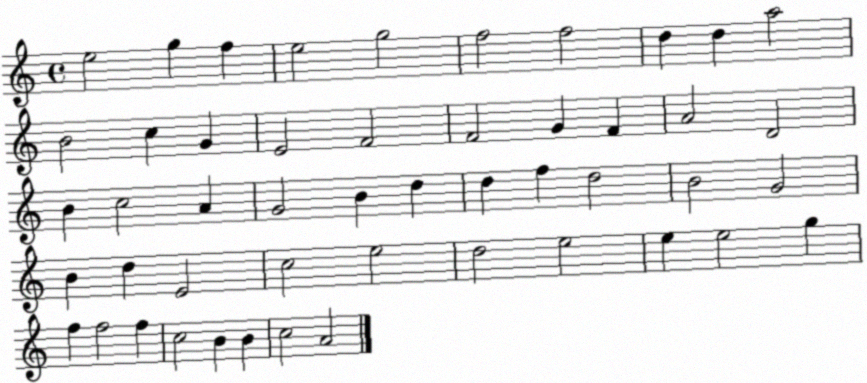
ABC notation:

X:1
T:
M:C
L:1/8
K:C
e4 g2 f2 | e4 g4 | f4 f4 | d2 d2 a4 |
B4 c2 G2 | E4 F4 | F4 G2 F2 | A4 D4 |
B2 c4 A2 | G4 B2 d2 | d2 f2 d4 | B4 G4 |
B2 d2 E4 | c4 e4 | d4 e4 | e2 e4 g2 |
f2 f4 f2 | c4 B2 B2 | c4 A4 |]